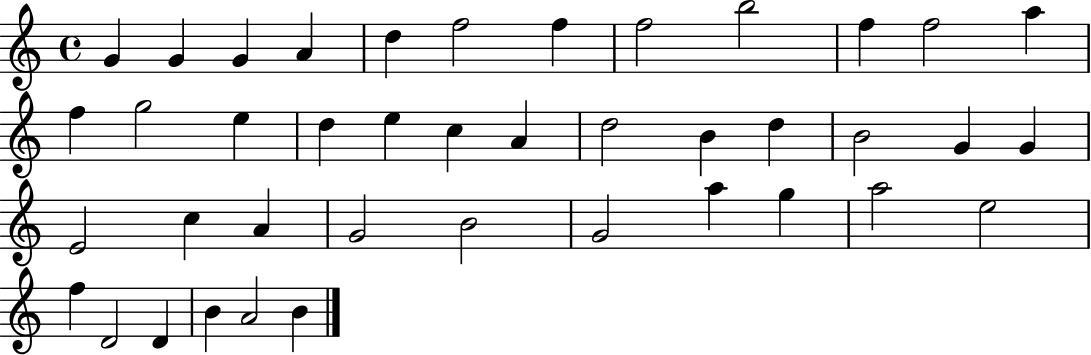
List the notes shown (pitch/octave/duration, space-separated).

G4/q G4/q G4/q A4/q D5/q F5/h F5/q F5/h B5/h F5/q F5/h A5/q F5/q G5/h E5/q D5/q E5/q C5/q A4/q D5/h B4/q D5/q B4/h G4/q G4/q E4/h C5/q A4/q G4/h B4/h G4/h A5/q G5/q A5/h E5/h F5/q D4/h D4/q B4/q A4/h B4/q